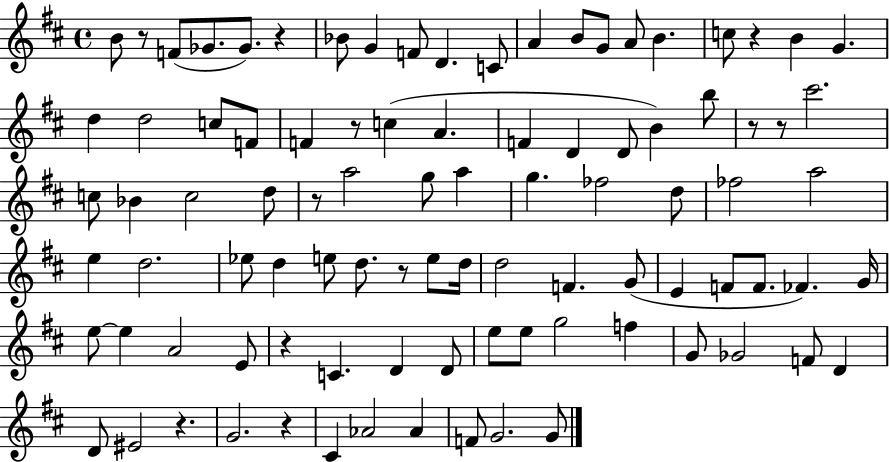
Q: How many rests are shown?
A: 11